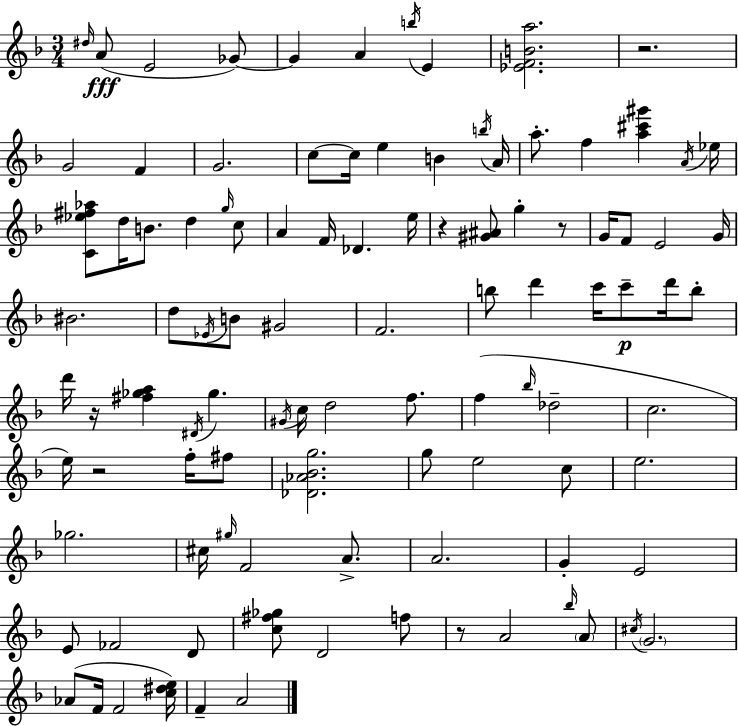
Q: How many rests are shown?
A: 6